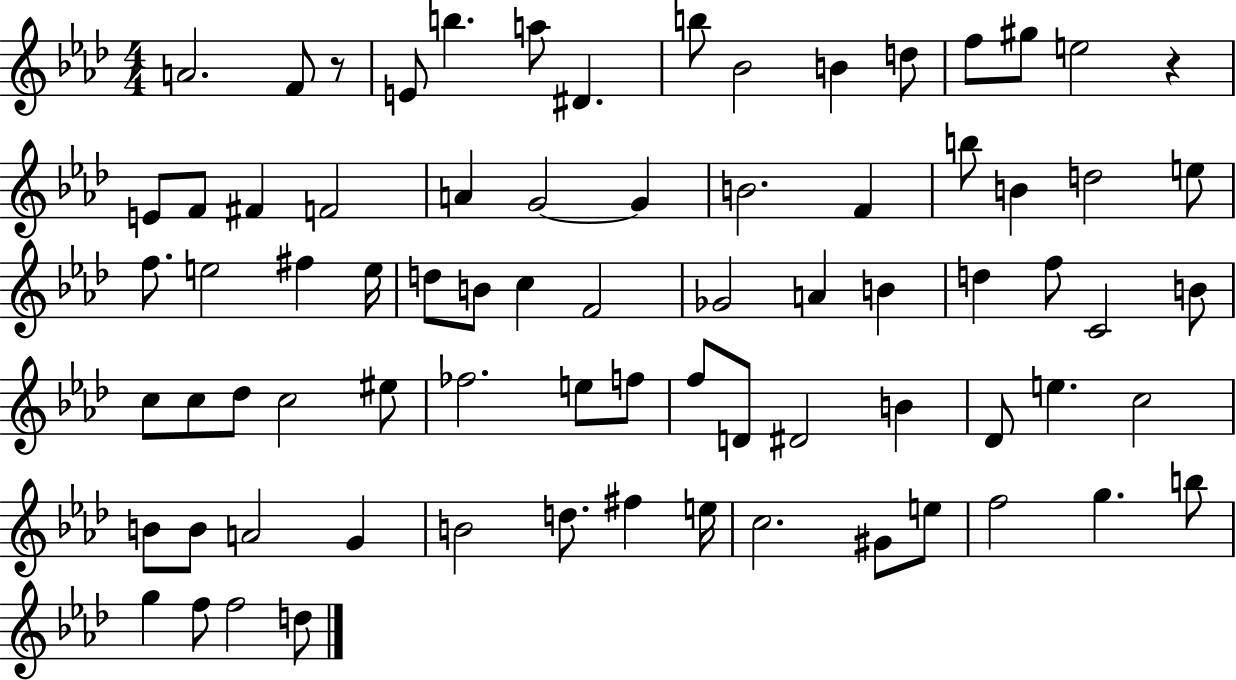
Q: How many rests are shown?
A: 2